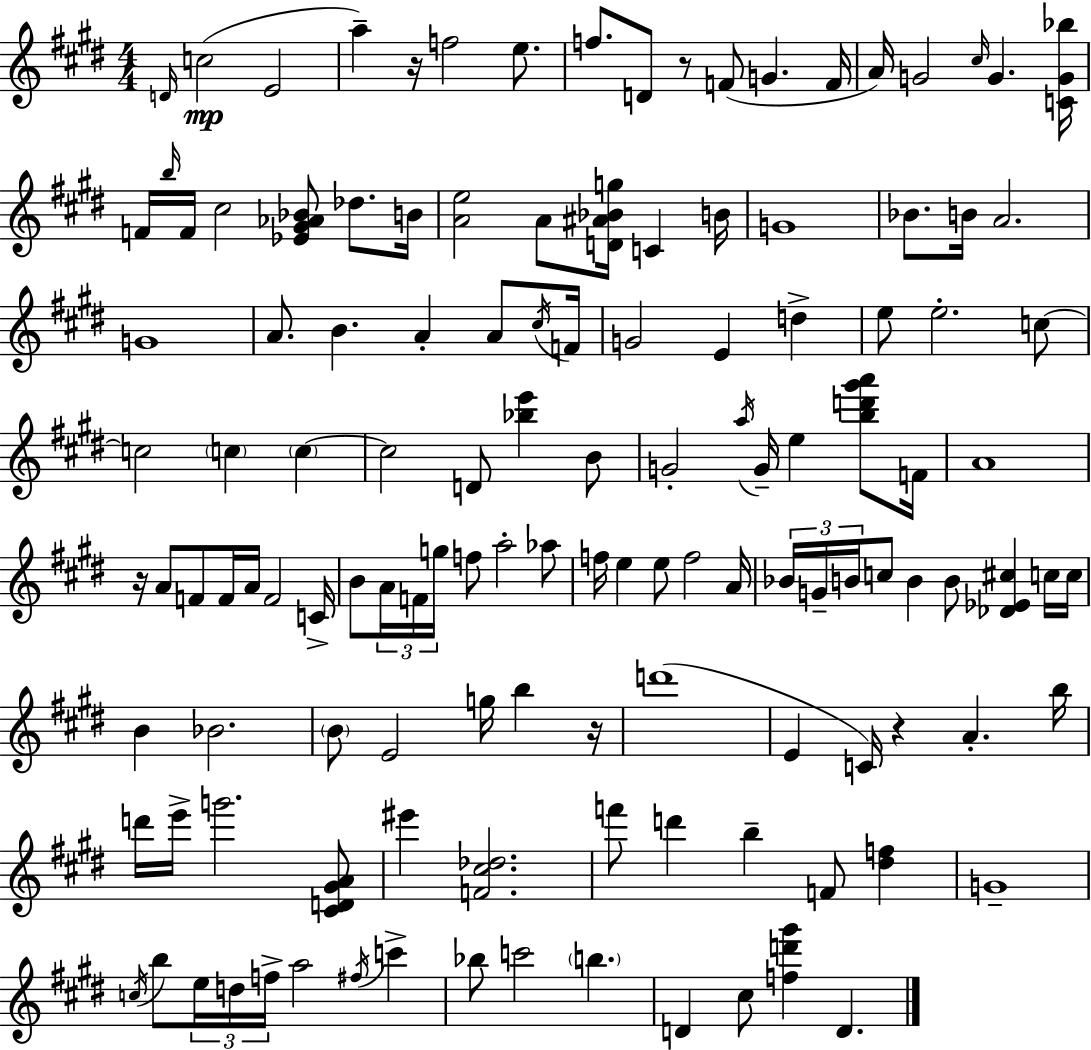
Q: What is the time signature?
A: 4/4